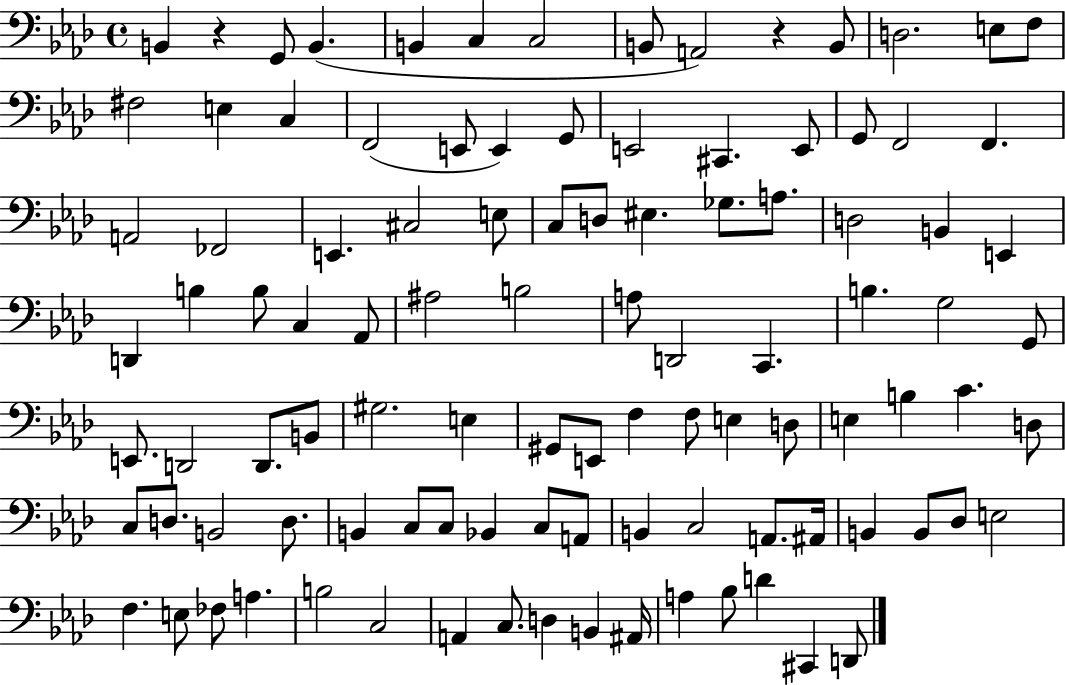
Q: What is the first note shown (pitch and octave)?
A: B2